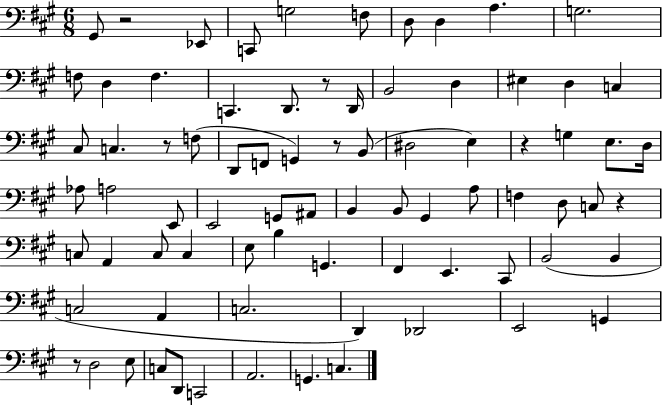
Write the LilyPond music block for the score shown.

{
  \clef bass
  \numericTimeSignature
  \time 6/8
  \key a \major
  gis,8 r2 ees,8 | c,8 g2 f8 | d8 d4 a4. | g2. | \break f8 d4 f4. | c,4. d,8. r8 d,16 | b,2 d4 | eis4 d4 c4 | \break cis8 c4. r8 f8( | d,8 f,8 g,4) r8 b,8( | dis2 e4) | r4 g4 e8. d16 | \break aes8 a2 e,8 | e,2 g,8 ais,8 | b,4 b,8 gis,4 a8 | f4 d8 c8 r4 | \break c8 a,4 c8 c4 | e8 b4 g,4. | fis,4 e,4. cis,8 | b,2( b,4 | \break c2 a,4 | c2. | d,4) des,2 | e,2 g,4 | \break r8 d2 e8 | c8 d,8 c,2 | a,2. | g,4. c4. | \break \bar "|."
}